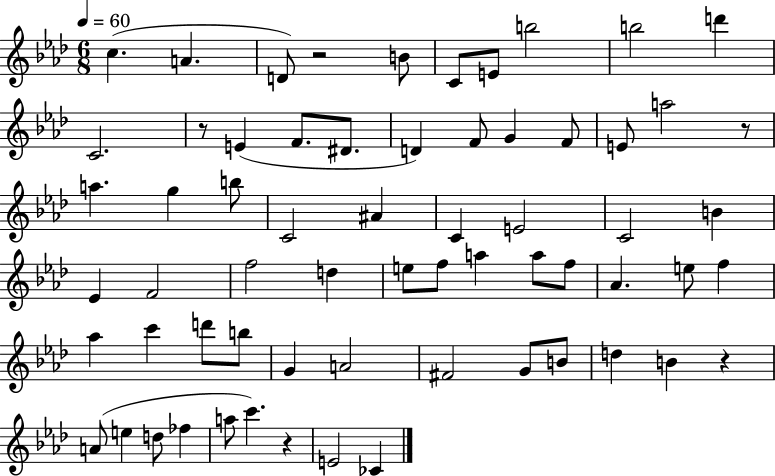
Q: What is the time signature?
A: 6/8